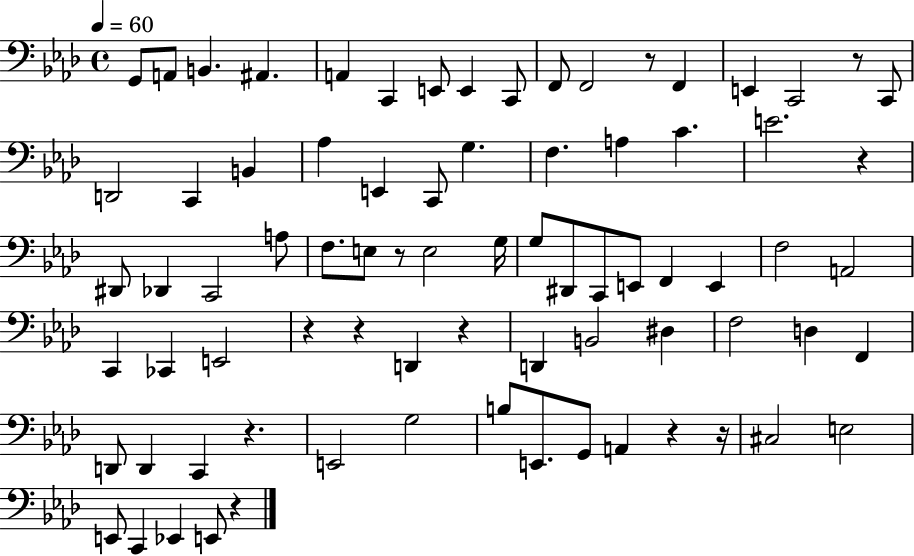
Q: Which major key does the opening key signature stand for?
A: Ab major